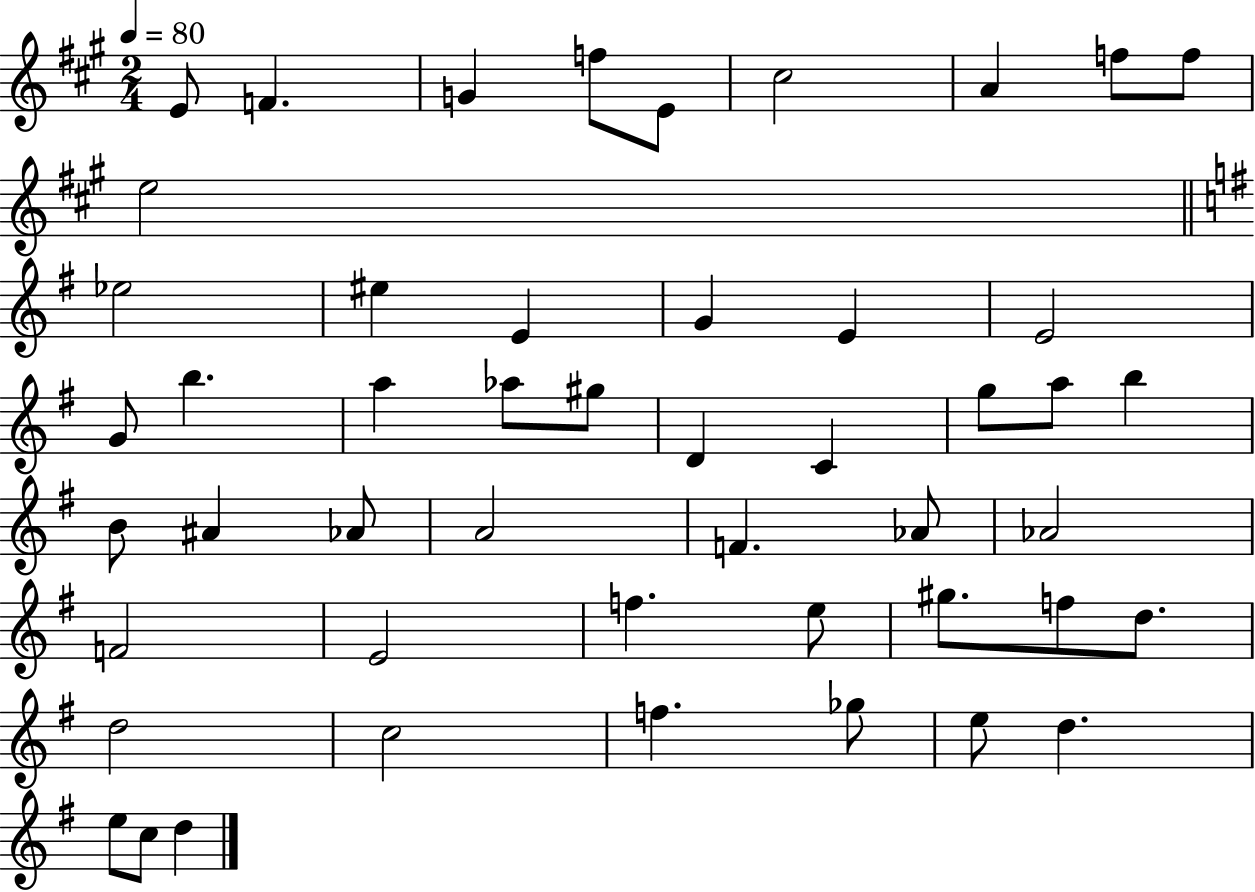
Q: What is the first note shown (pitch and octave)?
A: E4